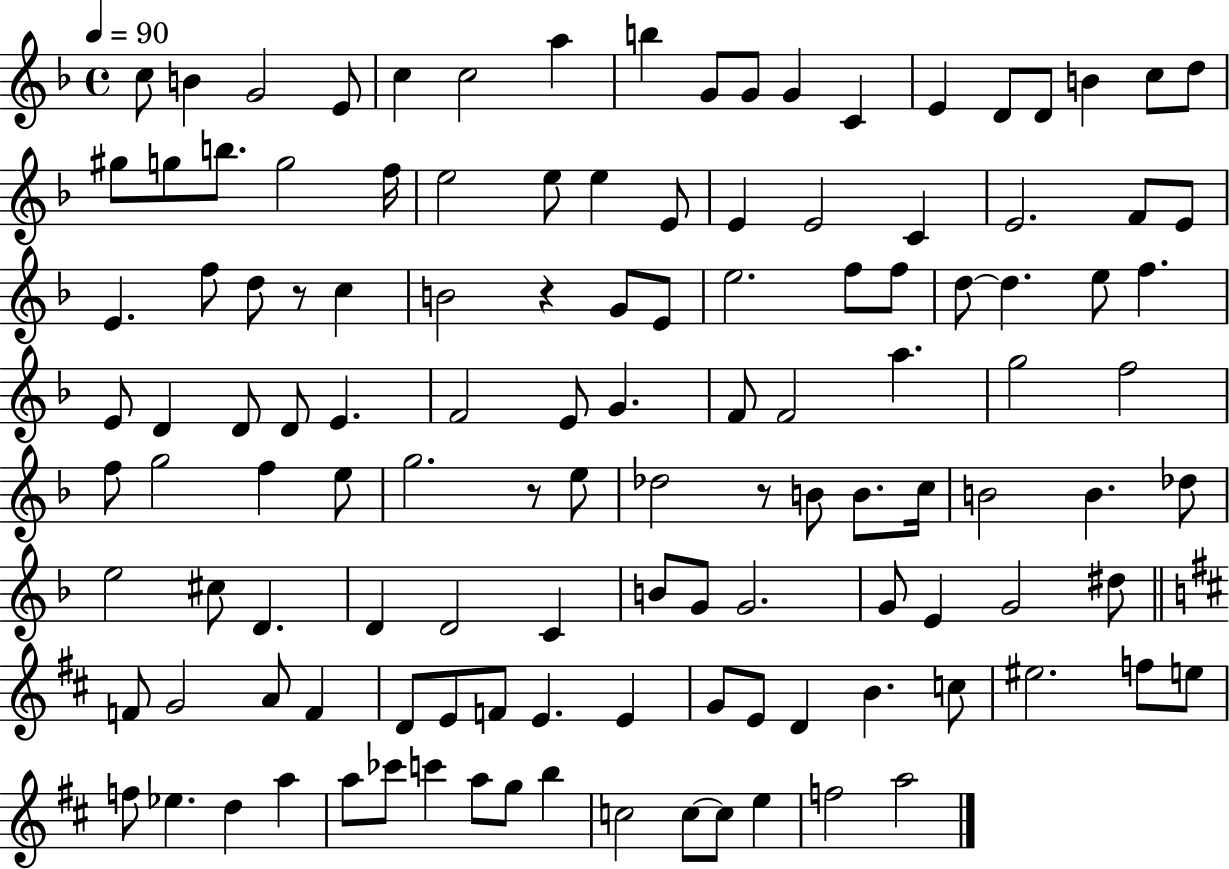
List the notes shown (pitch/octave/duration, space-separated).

C5/e B4/q G4/h E4/e C5/q C5/h A5/q B5/q G4/e G4/e G4/q C4/q E4/q D4/e D4/e B4/q C5/e D5/e G#5/e G5/e B5/e. G5/h F5/s E5/h E5/e E5/q E4/e E4/q E4/h C4/q E4/h. F4/e E4/e E4/q. F5/e D5/e R/e C5/q B4/h R/q G4/e E4/e E5/h. F5/e F5/e D5/e D5/q. E5/e F5/q. E4/e D4/q D4/e D4/e E4/q. F4/h E4/e G4/q. F4/e F4/h A5/q. G5/h F5/h F5/e G5/h F5/q E5/e G5/h. R/e E5/e Db5/h R/e B4/e B4/e. C5/s B4/h B4/q. Db5/e E5/h C#5/e D4/q. D4/q D4/h C4/q B4/e G4/e G4/h. G4/e E4/q G4/h D#5/e F4/e G4/h A4/e F4/q D4/e E4/e F4/e E4/q. E4/q G4/e E4/e D4/q B4/q. C5/e E#5/h. F5/e E5/e F5/e Eb5/q. D5/q A5/q A5/e Cb6/e C6/q A5/e G5/e B5/q C5/h C5/e C5/e E5/q F5/h A5/h